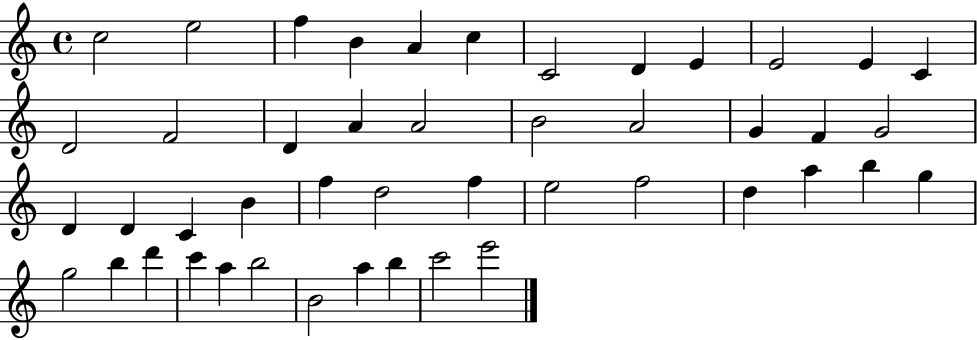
{
  \clef treble
  \time 4/4
  \defaultTimeSignature
  \key c \major
  c''2 e''2 | f''4 b'4 a'4 c''4 | c'2 d'4 e'4 | e'2 e'4 c'4 | \break d'2 f'2 | d'4 a'4 a'2 | b'2 a'2 | g'4 f'4 g'2 | \break d'4 d'4 c'4 b'4 | f''4 d''2 f''4 | e''2 f''2 | d''4 a''4 b''4 g''4 | \break g''2 b''4 d'''4 | c'''4 a''4 b''2 | b'2 a''4 b''4 | c'''2 e'''2 | \break \bar "|."
}